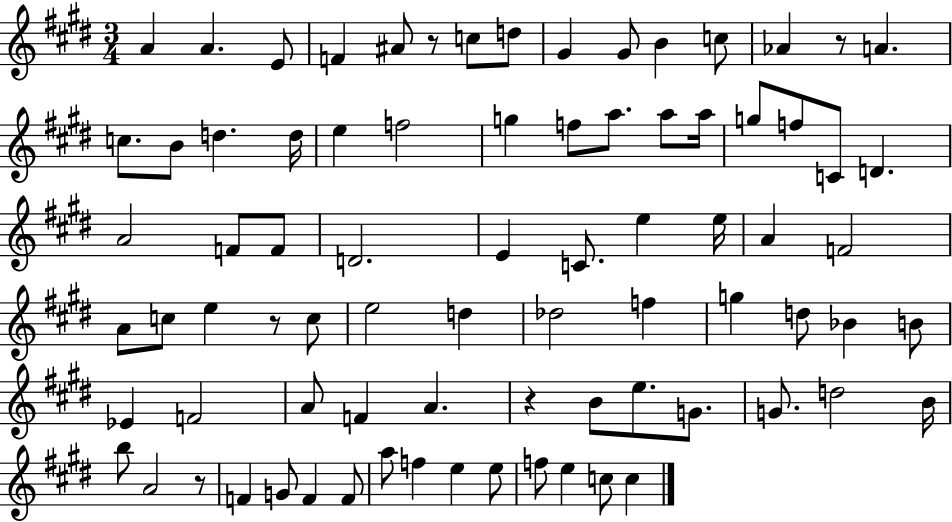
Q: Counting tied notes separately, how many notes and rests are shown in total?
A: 80